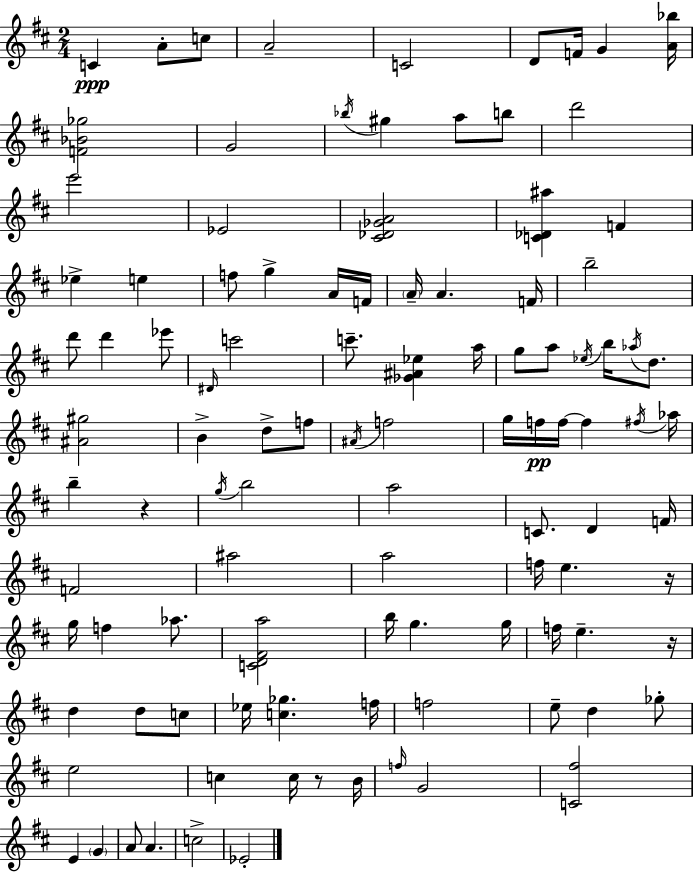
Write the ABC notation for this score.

X:1
T:
M:2/4
L:1/8
K:D
!ppp!=C2 .A =c | !tenuto!A4 | =C4 | D =F/2 G2 [A_b]/2 |
[=F_B_g]4 | G4 | {/_b/2} ^g2 a =b | d'4 |
e'4 | _E4 | [C_D_GA]4 | [=C_D^a]2 =F2 |
!accent!_e2 =e2 | =f !accent!g2 A/2 =F/2 | !tenuto!A/2 A3 =F/2 | !tenuto!b4 |
d' d'2 _e' | {^D/2} =c'4 | !tenuto!=c'3/2 [_G^A_e]2 =a/2 | g a {/_e/2} b/2 {/_a/2} d3/2 |
[^A^g]4 | !accent!B2 !accent!d =f | {/^A/2} =f4 | g/2 !pp!=f/2 =f/2- =f2 {/^f/2} _a/2 |
!tenuto!b2 z2 | {/g/2} b4 | a4 | =C3/2 D2 =F/2 |
=F4 | ^a4 | a4 | =f/2 e3 z/2 |
g/2 =f2 _a3/2 | [=CDFa]4 | b/2 g3 g/2 | =f/2 !tenuto!e3 z/2 |
d2 d =c | _e/2 [=c_g]3 =f/2 | =f4 | !tenuto!e d2 ._g |
e4 | =c2 =c/2 z B/2 | {=f/2} G4 | [=Cf]4 |
E2 G2 | A A3 | !accent!=c4 | ._E4 |]